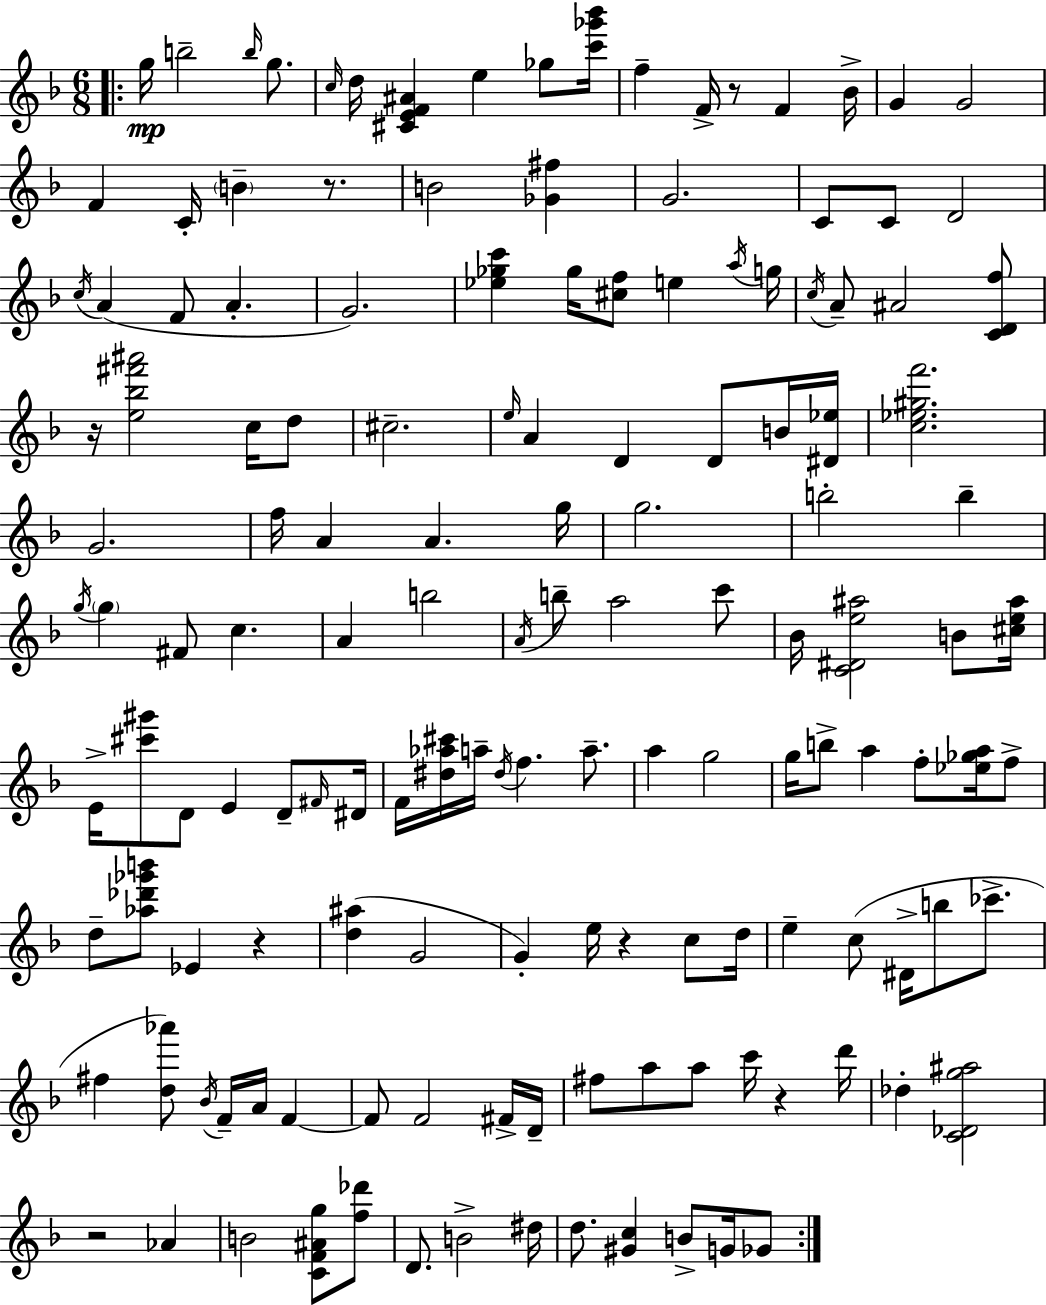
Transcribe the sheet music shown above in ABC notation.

X:1
T:
M:6/8
L:1/8
K:Dm
|: !mp!g/2 !tenuto!=b4 {=b/2} g3/2 | {c/2} d/2 [^CEF^A]2 e2 _g [=c'_g'b']/2 | !tenuto!f2 !accent!F/2 z F2 !accent!B/2 | G2 G4 |
F2 .C/2 !tenuto!=B2 z3/2 | =B4 [_G^f]2 | G6 | C C D4 |
{/c/2} (A2 F .A3 | G6) | [_e_gc']2 _g/2 [^cf] =e2 {/a/2} =g/2 | {/c/2} !tenuto!A ^A4 [CDf] |
z/2 [eb^f'^a']4 c/2 d | !tenuto!^c6 | {e/2} A2 D2 D =B/2 [^D_e]/2 | [c_e^gf']6 |
G6 | f/2 A2 A3 g/2 | g6 | .=b4 !tenuto!=b2 |
{/g/2} g2 ^F c3 | A2 =b4 | {/A/2} !tenuto!=b a4 c' | B/2 [C^De^a]4 =B [^ce^a]/2 |
!accent!E/2 [^c'^g'] D E2 !tenuto!D {^F/2} ^D/2 | F/2 [^d_a^c']/2 !tenuto!=a/2 {/^d/2} f3 !tenuto!=a3/2 | a2 g4 | g/2 !accent!=b a2 .f [_e_ga]/2 !accent!f |
!tenuto!d [_a_d'_g'=b'] _E2 z2 | ([d^a]2 G4 | .G2) e/2 z2 c d/2 | !tenuto!e2 (c !accent!^D/2 =b !accent!_c'3/2 |
^f2 [d_a']) {/B/2} !tenuto!=F/2 =A/2 =F2- | F F4 !accent!^F/2 !tenuto!D/2 | ^f a a c'/2 z2 d'/2 | ._d2 [C_Dg^a]4 |
z4 _A2 | =B4 [CF^Ag] [f_d'] | D3/2 !accent!=B4 ^d/2 | d3/2 [^Gc]2 !accent!=B =G/2 _G :|